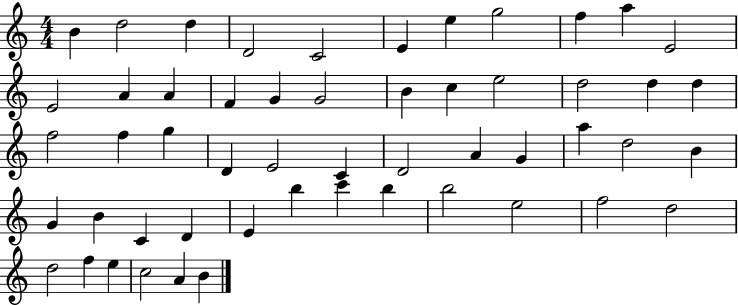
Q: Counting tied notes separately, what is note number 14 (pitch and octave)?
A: A4